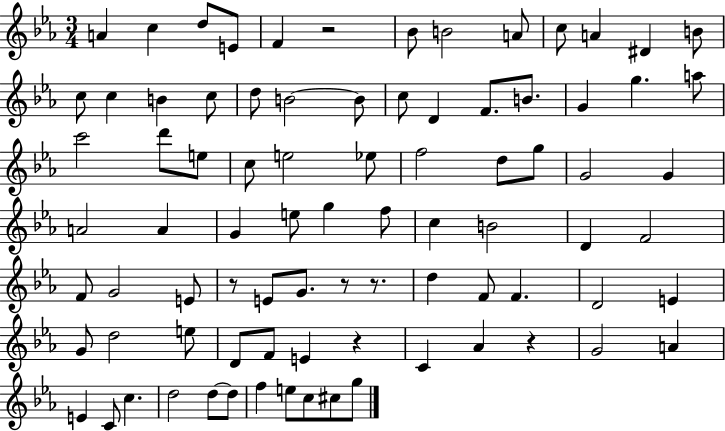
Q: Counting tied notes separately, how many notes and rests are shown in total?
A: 84